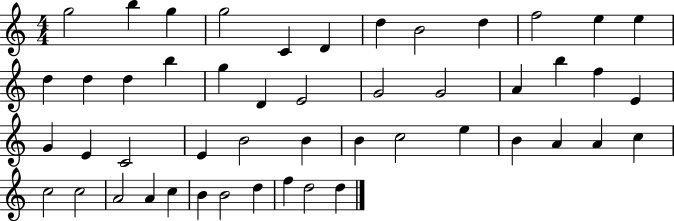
X:1
T:
M:4/4
L:1/8
K:C
g4 b2 g2 | g4 C2 D2 | d2 B4 d2 | f4 e2 e2 |
d2 d2 d2 b2 | g2 D2 E4 | G4 G4 | A2 b2 f2 E2 |
G2 E2 C4 | E2 B4 B2 | B2 c4 e2 | B2 A2 A2 c2 |
c4 c4 | A4 A2 c2 | B2 B4 d2 | f2 d4 d2 |]